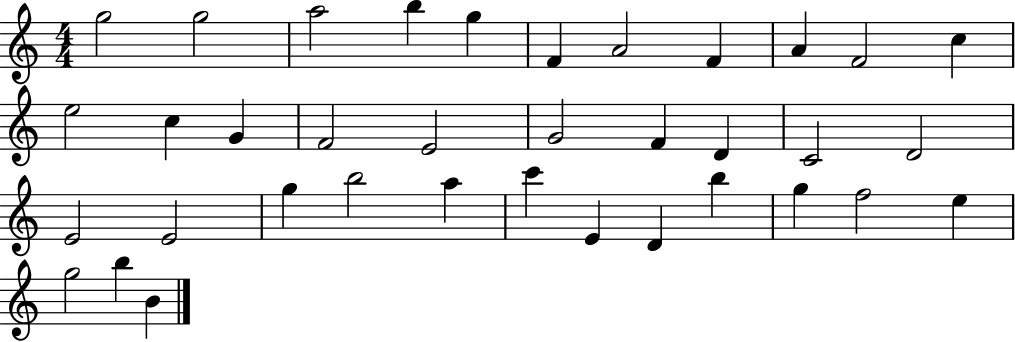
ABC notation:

X:1
T:
M:4/4
L:1/8
K:C
g4 g4 | a4 b2 g2 | F2 A4 F2 | A2 F4 c2 |
e4 c2 G2 | F4 E4 | G4 F2 D2 | C4 D4 |
E4 E4 | g2 b4 a2 | c'2 E2 D2 b2 | g2 f4 e2 |
g4 b2 B2 |]